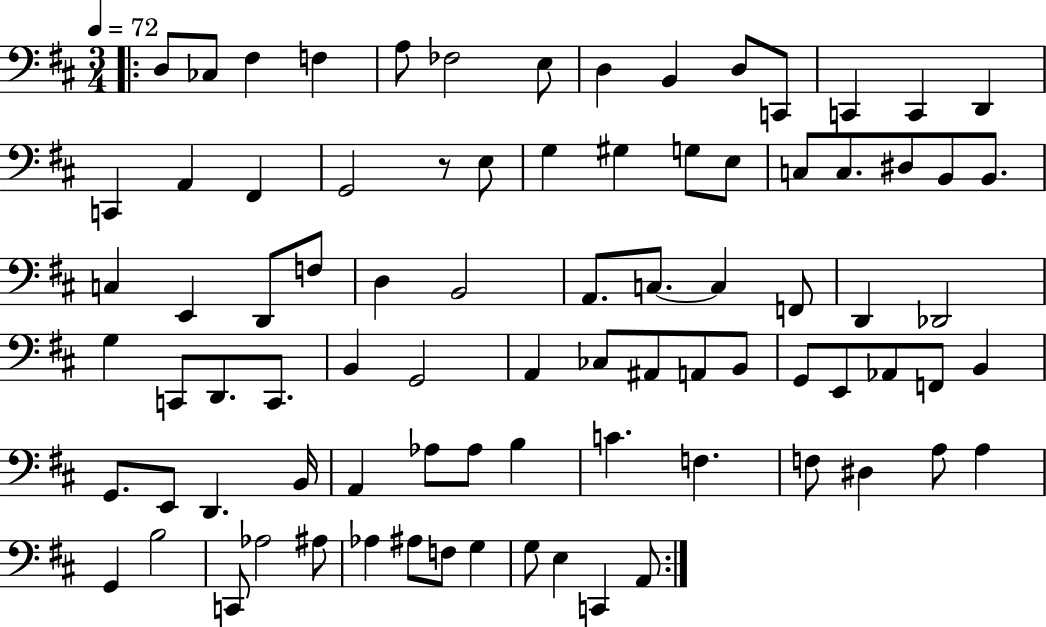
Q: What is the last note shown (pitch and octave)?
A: A2